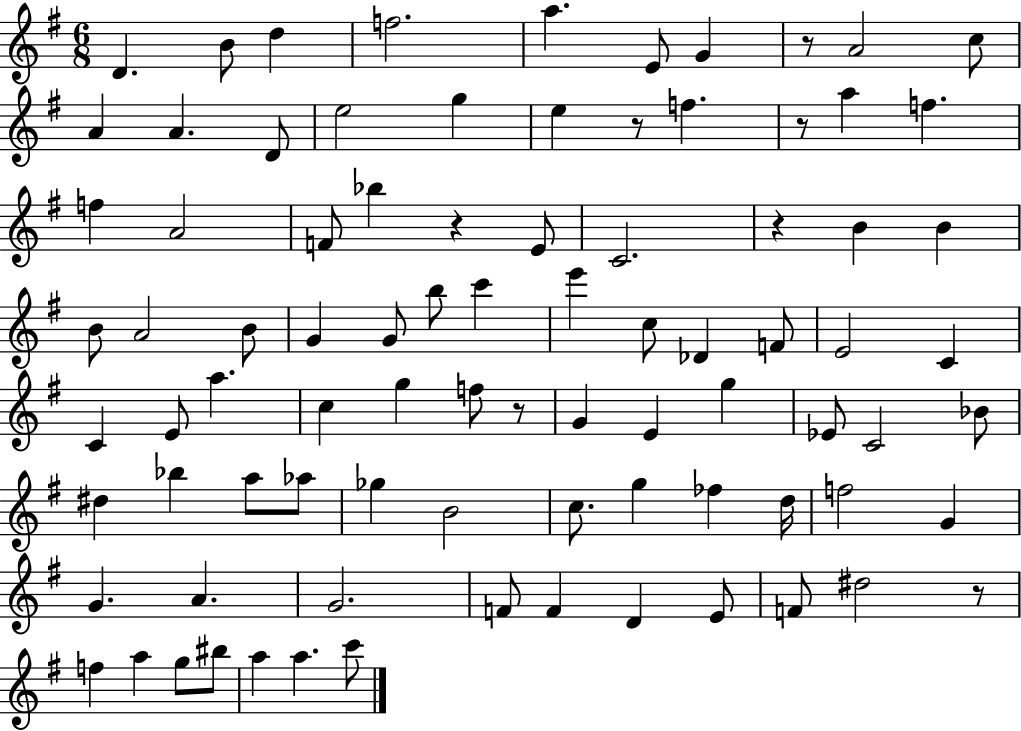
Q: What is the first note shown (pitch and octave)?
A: D4